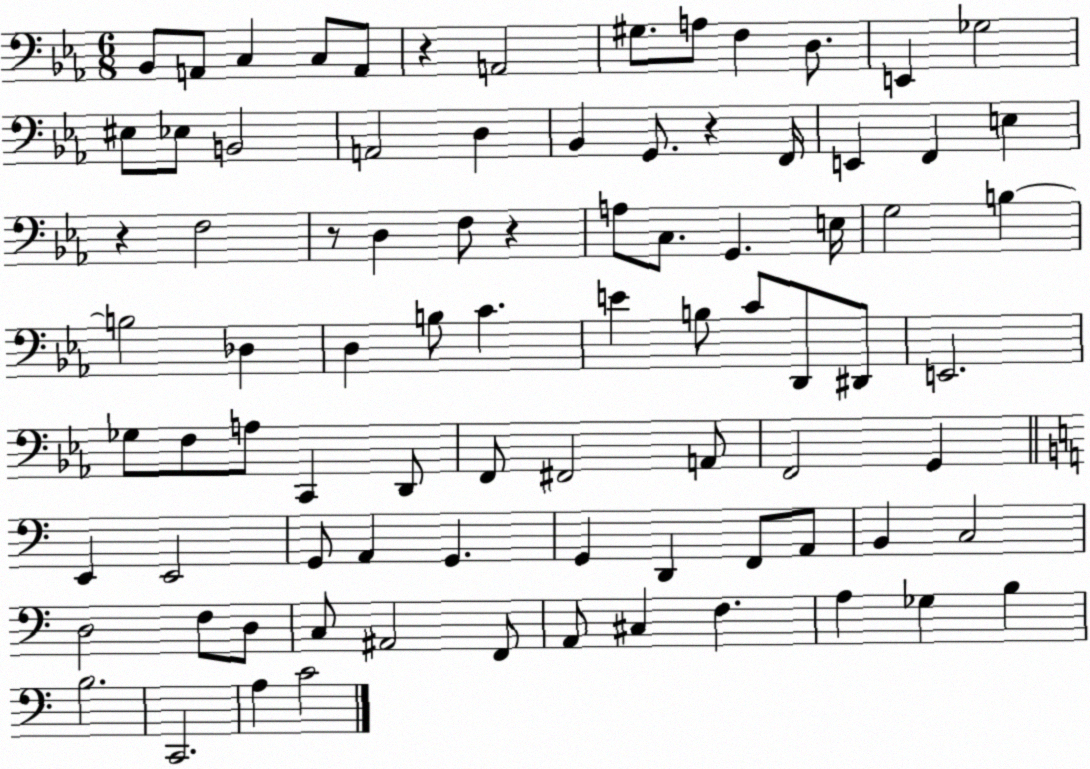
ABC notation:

X:1
T:
M:6/8
L:1/8
K:Eb clef=bass
B,, =A,, C,2 C, =A,, | z2 =A,,4 | ^G,3/2 =A, F,2 D,3/2 | =E,,2 _G,4 |
^E, _E, =B,,4 | =A,,4 D,2 | B,,2 G,,3/2 z2 F,,/2 | =E,,2 F,,2 =E,2 |
z2 F,4 | z D,2 F, z2 | =A, C,3/2 G,,3 =E,/2 | G,4 =B,2- |
=B,4 _D,2 | D,2 =B, C3 | =E2 =B, C D,, ^D,, | =E,,6 |
_G, F, =A, C,,2 D,, | F,, ^F,,4 =A,, | F,,4 G,,2 ||
K:Am clef=bass
E,,2 E,,4 | G,, A,,2 G,,3 | G,,2 D,,2 F,, A,, | B,,2 C,4 |
D,4 F, D, | C, ^A,,4 F,, | A,, ^C,2 F,3 | A,2 _G,2 B,2 |
B,6 | C,,6 | A,2 C4 |]